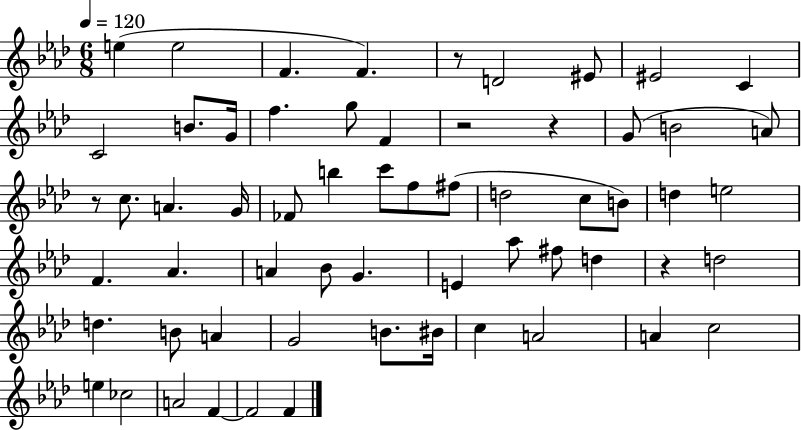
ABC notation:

X:1
T:
M:6/8
L:1/8
Q:1/4=120
K:Ab
(=e2 =e4 | F3 F3) | z =D4 ^E | ^E4 C2 |
C4 =B3/2 G/2 | f3 g F2 | z4 z2 | (G =B4 =A) |
z c3/2 =A3 G/2 | _F =b2 c' =f (^f | =d4 c =B) | =d2 =e4 |
F3 A3 | =A2 B G3 | =E2 a ^f =d2 | z2 =d4 |
=d3 =B =A2 | G4 =B3/2 ^B/2 | c2 =A4 | =A2 c4 |
=e2 _c4 | =A4 F2- | F4 F2 |]